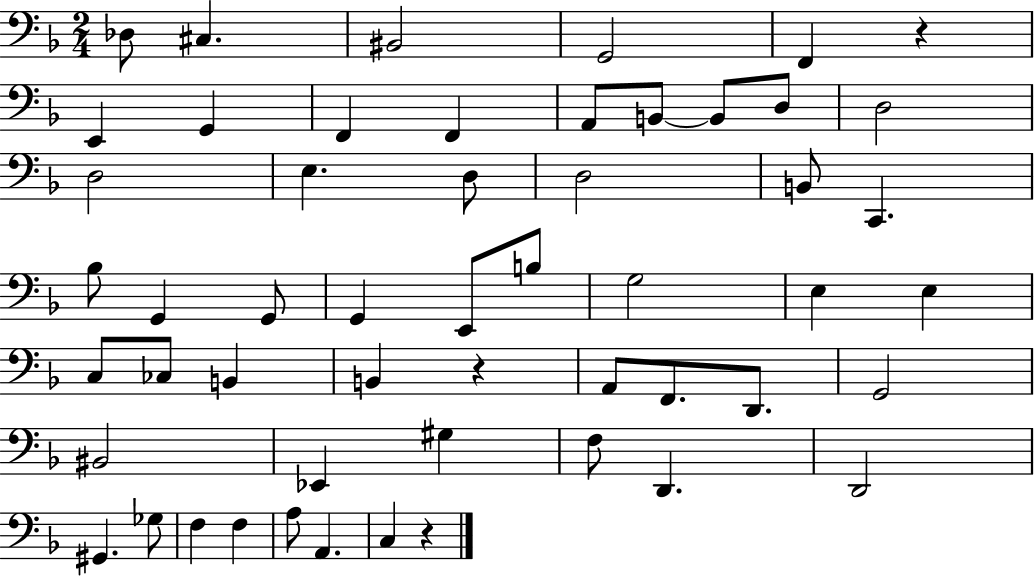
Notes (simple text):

Db3/e C#3/q. B#2/h G2/h F2/q R/q E2/q G2/q F2/q F2/q A2/e B2/e B2/e D3/e D3/h D3/h E3/q. D3/e D3/h B2/e C2/q. Bb3/e G2/q G2/e G2/q E2/e B3/e G3/h E3/q E3/q C3/e Cb3/e B2/q B2/q R/q A2/e F2/e. D2/e. G2/h B#2/h Eb2/q G#3/q F3/e D2/q. D2/h G#2/q. Gb3/e F3/q F3/q A3/e A2/q. C3/q R/q